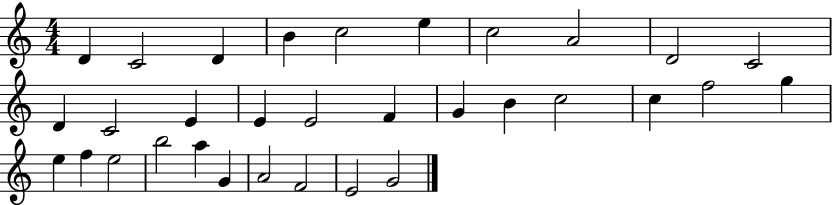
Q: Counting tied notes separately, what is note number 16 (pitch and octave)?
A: F4